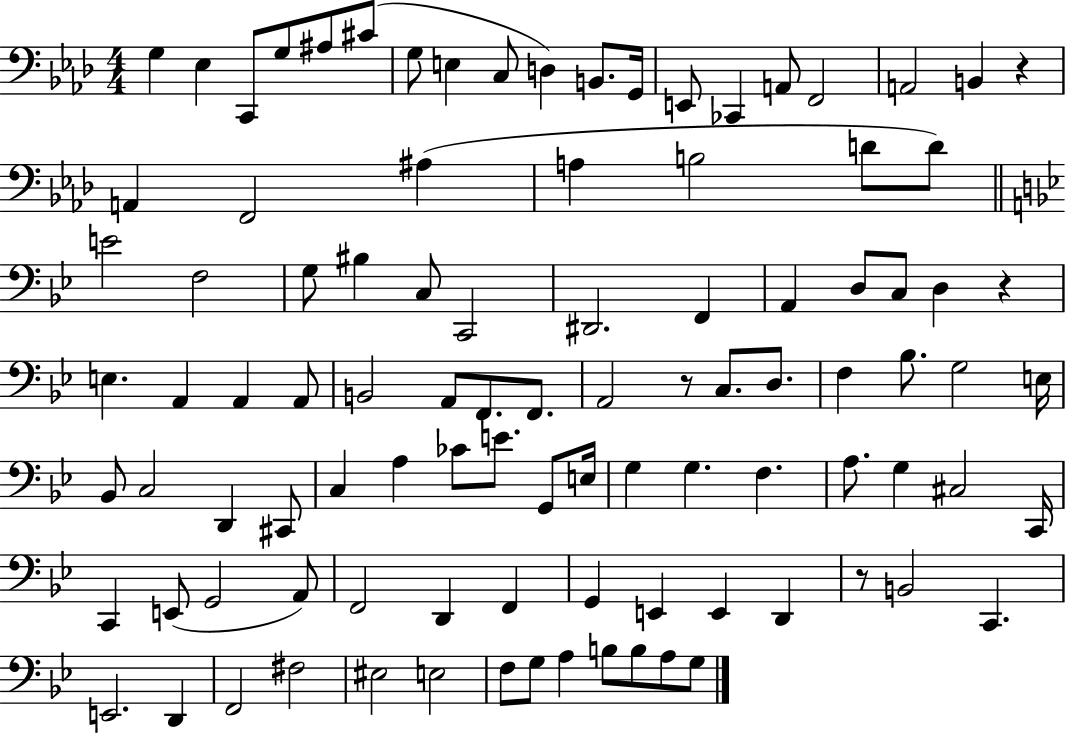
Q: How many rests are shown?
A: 4